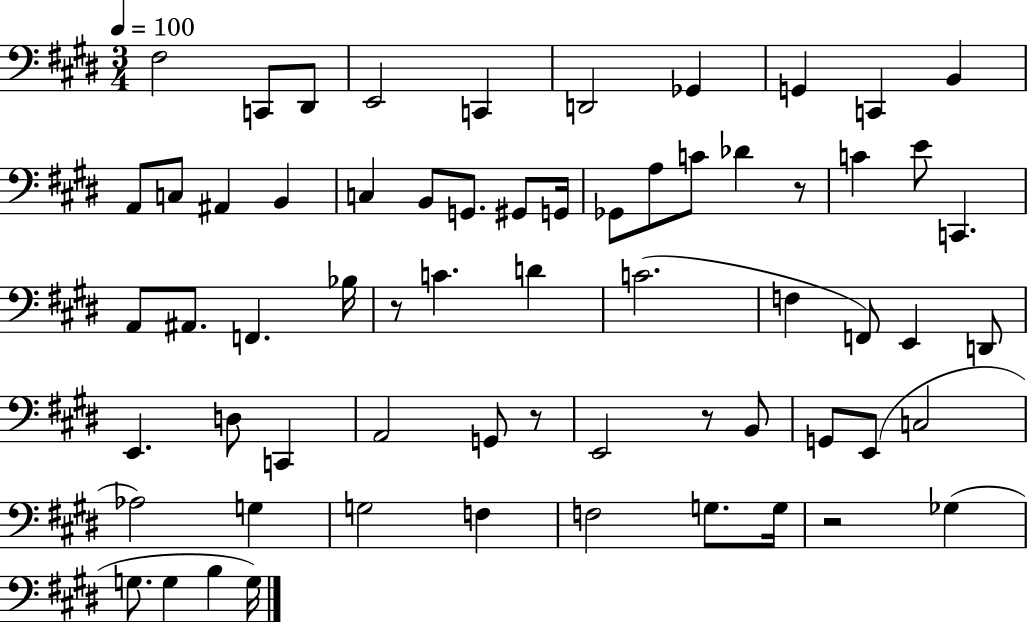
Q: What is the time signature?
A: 3/4